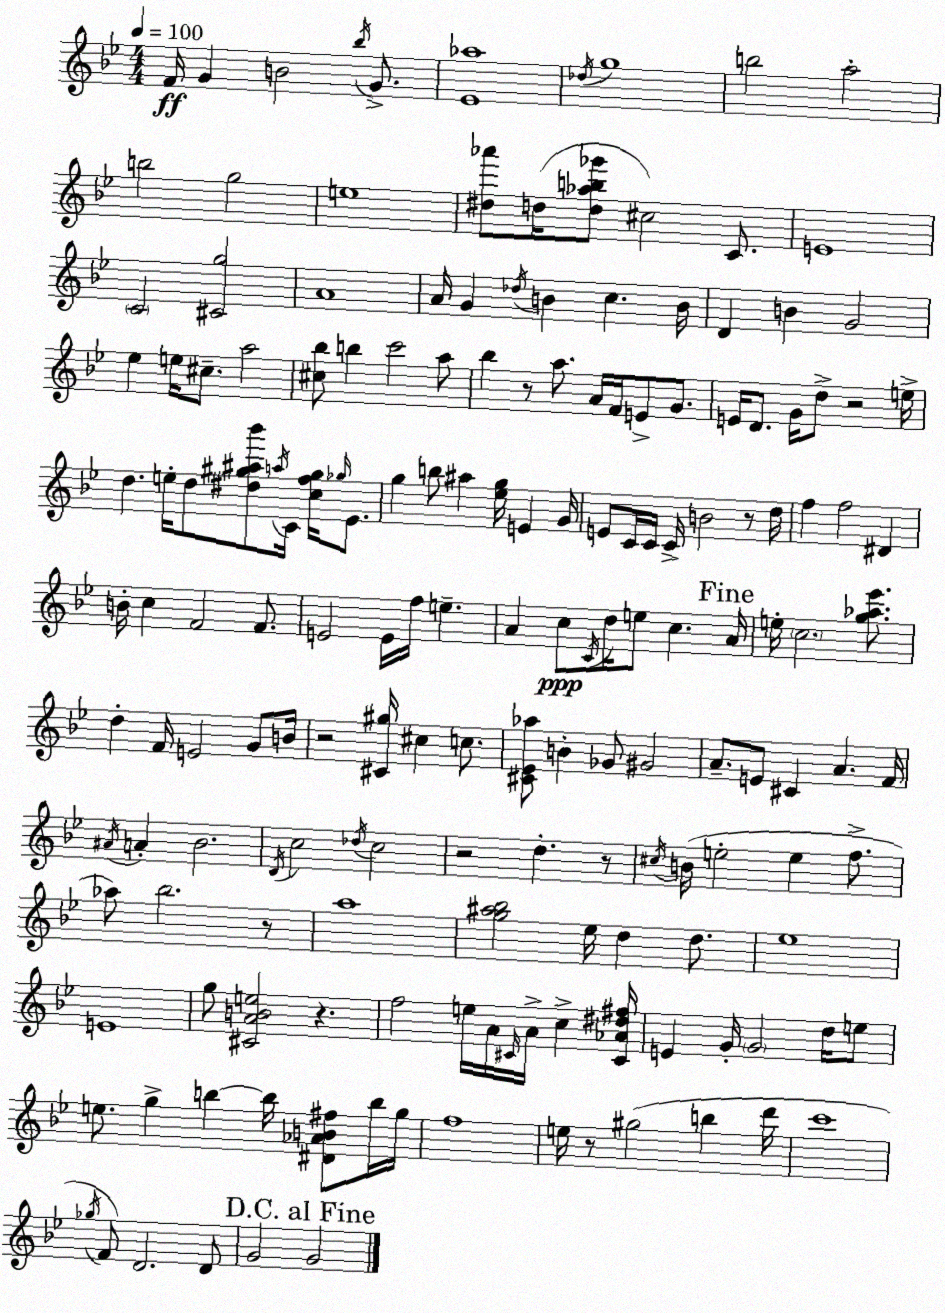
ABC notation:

X:1
T:
M:4/4
L:1/8
Q:1/4=100
K:Bb
!ff!F/2 G2 =B4 {/_b/2} !accent!G3/2 | [E_a]8 | {/_d/2} g8 | =b4 .a4 |
=b4 g4 | =e8 | [^d_a'] (=d/2 [=d_a=b_g'] ^c4) =C3/2 | =E8 |
C4 [^Cg]4 | A8 | A/2 G2 {/_d/2} =B2 c3 =B/2 | D2 =B2 G4 |
e2 =e/2 !tenuto!^c3/2 a4 | [^cb] =b2 =c'4 a | b2 z a3/2 A/2 F/2 !accent!=E G3/2 | =E/2 D3/2 G/2 !accent!d z4 !accent!=e/2 |
d3 .=e/2 d [^d^g^ab'] {/=a/2} C/2 [cf^g]/2 {_g/2} _E3/2 | g2 =b ^a2 [eg]/2 =E2 G/2 | =E C/2 C/2 !accent!C/2 =B4 z d/2 | f2 f4 ^D2 |
.=B/2 c2 F4 F3/2 | =E4 =E/2 f/2 !tenuto!=e3 | A2 !ppp!c {/C/2} d/2 =e c3 A/2 "^Fine"| .=e/2 c6 [g_a_e']3/2 |
.d2 F/2 =E4 G =B/2 | z4 [^C^g]/2 ^c2 =c3/2 | [^CE_a] .=B2 _G ^G4 | !tenuto!A3/2 =E ^C2 A3 F/2 |
{/^A/2} .=A2 B6 | {/D/2} c4 {/_d/2} c4 | z4 .d3 z | {/^c/2} (=B/2 .=e4 =e2 !accent!f3/2 |
_a) b6 z | a8 | [g^ab]4 e/2 d2 d3/2 | e8 |
=E8 | g [^CA=B=e]4 z3 | f4 =e/2 A/2 {^C/2} !accent!A/2 !accent!=c2 [^C_A^d^f]/2 | =E2 .G/2 G4 d/2 =e |
=e3/2 !accent!g2 =b2- =b/2 [^D_A=B^f] =b/2 g/2 | f8 | =e/2 z (^g4 =b2 d'/2 | c'8 |
{/_g/2} F) D6 D | G4 G4 "^D.C. al Fine"|]